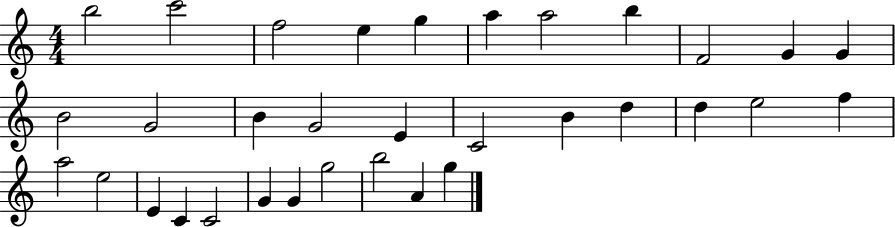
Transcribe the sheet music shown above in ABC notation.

X:1
T:
M:4/4
L:1/8
K:C
b4 c'4 | f4 e2 g2 | a2 a4 b2 | F4 G2 G2 |
B4 G4 | B2 G4 E2 | C4 B2 d2 | d2 e4 f2 |
a4 e4 | E2 C2 C4 | G2 G2 g4 | b4 A2 g2 |]